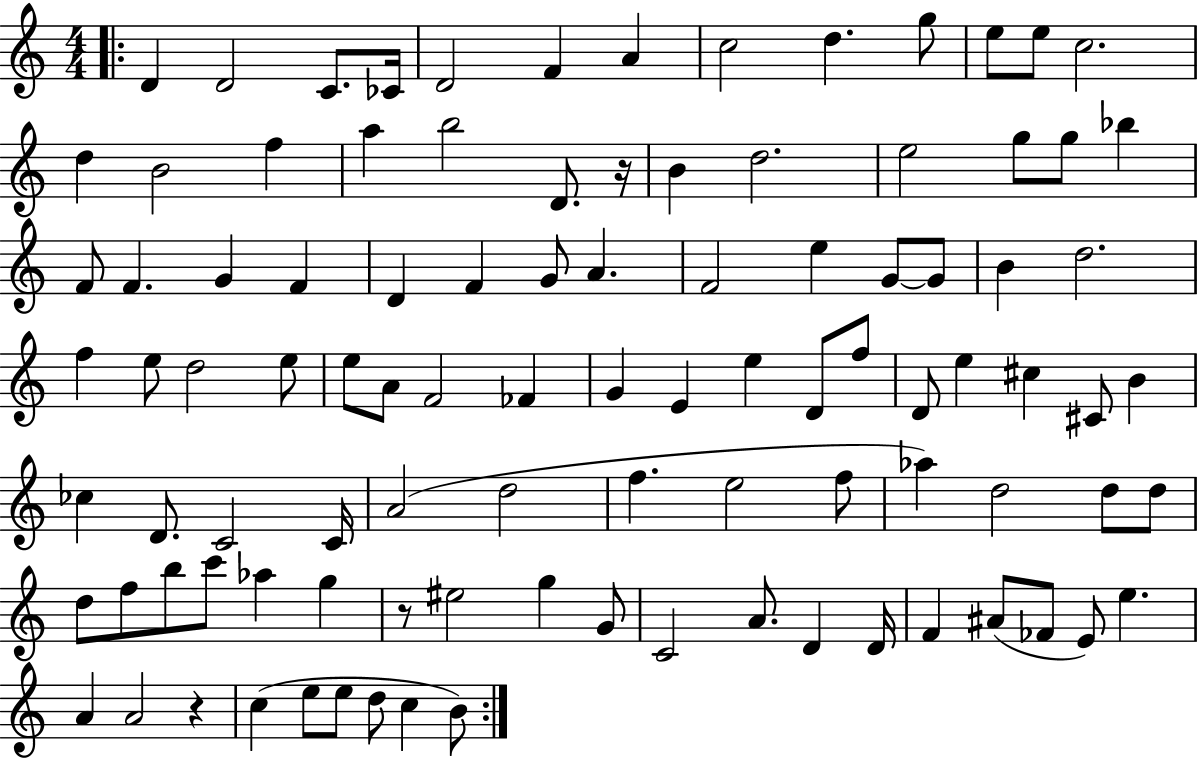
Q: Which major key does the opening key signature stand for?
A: C major